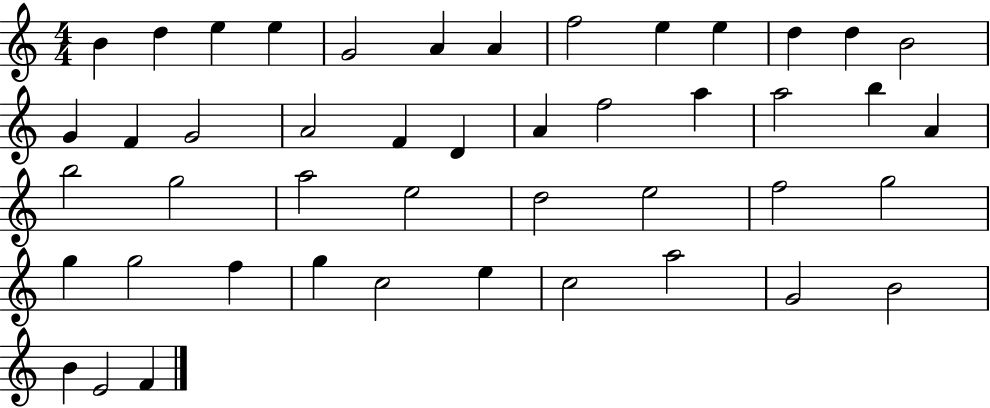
{
  \clef treble
  \numericTimeSignature
  \time 4/4
  \key c \major
  b'4 d''4 e''4 e''4 | g'2 a'4 a'4 | f''2 e''4 e''4 | d''4 d''4 b'2 | \break g'4 f'4 g'2 | a'2 f'4 d'4 | a'4 f''2 a''4 | a''2 b''4 a'4 | \break b''2 g''2 | a''2 e''2 | d''2 e''2 | f''2 g''2 | \break g''4 g''2 f''4 | g''4 c''2 e''4 | c''2 a''2 | g'2 b'2 | \break b'4 e'2 f'4 | \bar "|."
}